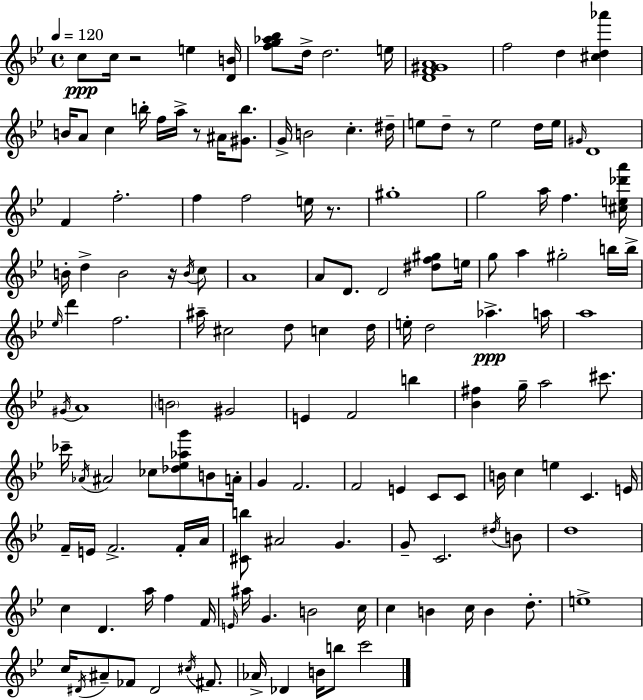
{
  \clef treble
  \time 4/4
  \defaultTimeSignature
  \key g \minor
  \tempo 4 = 120
  c''8\ppp c''16 r2 e''4 <d' b'>16 | <f'' g'' aes'' bes''>8 d''16-> d''2. e''16 | <d' f' gis' a'>1 | f''2 d''4 <cis'' d'' aes'''>4 | \break b'16 a'8 c''4 b''16-. f''16 a''16-> r8 ais'16 <gis' b''>8. | g'16-> b'2 c''4.-. dis''16-- | e''8 d''8-- r8 e''2 d''16 e''16 | \grace { gis'16 } d'1 | \break f'4 f''2.-. | f''4 f''2 e''16 r8. | gis''1-. | g''2 a''16 f''4. <cis'' e'' des''' a'''>16 | \break b'16-. d''4-> b'2 r16 \acciaccatura { b'16 } c''8 | a'1 | a'8 d'8. d'2 <dis'' f'' gis''>8 e''16 | g''8 a''4 gis''2-. b''16 b''16-> | \break \grace { ees''16 } d'''4 f''2. | ais''16-- cis''2 d''8 c''4 d''16 | e''16-. d''2 aes''4.->\ppp a''16 | a''1 | \break \acciaccatura { gis'16 } a'1 | \parenthesize b'2 gis'2 | e'4 f'2 b''4 | <bes' fis''>4 g''16-- a''2 cis'''8. | \break ces'''16-- \acciaccatura { aes'16 } ais'2 ces''8 <des'' ees'' aes'' g'''>8 b'8 a'16-. | g'4 f'2. | f'2 e'4 c'8 c'8 | b'16 c''4 e''4 c'4. e'16 | \break f'16-- e'16 f'2.-> f'16-. a'16 | <cis' b''>8 ais'2 g'4. | g'8-- c'2. \acciaccatura { dis''16 } b'8 | d''1 | \break c''4 d'4. a''16 f''4 f'16 | \grace { e'16 } ais''16 g'4. b'2 c''16 | c''4 b'4 c''16 b'4 d''8.-. | e''1-> | \break c''16 \acciaccatura { dis'16 } ais'8-- fes'8 dis'2 \acciaccatura { cis''16 } fis'8. | aes'16-> des'4 b'16 b''8 c'''2 | \bar "|."
}